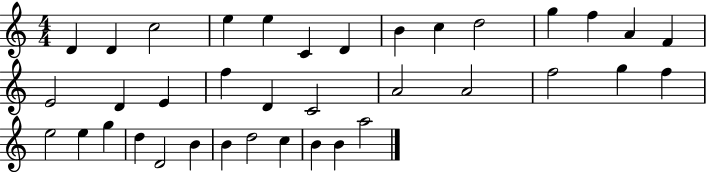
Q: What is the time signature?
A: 4/4